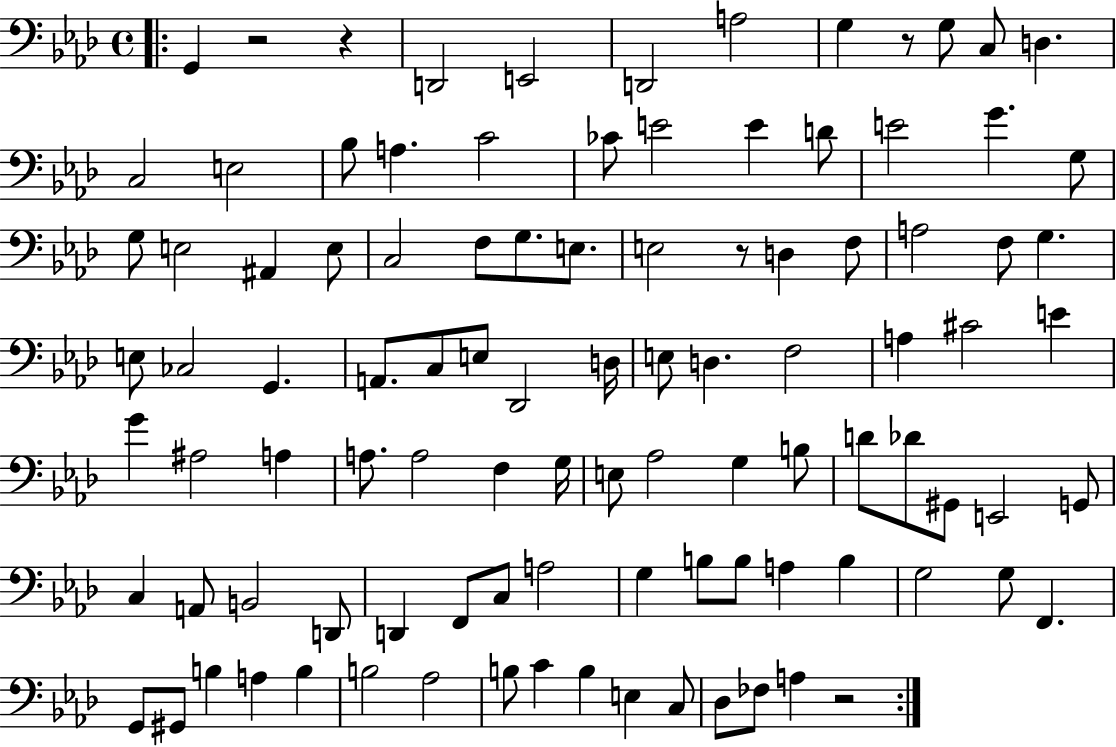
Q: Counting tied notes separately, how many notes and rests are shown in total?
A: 101